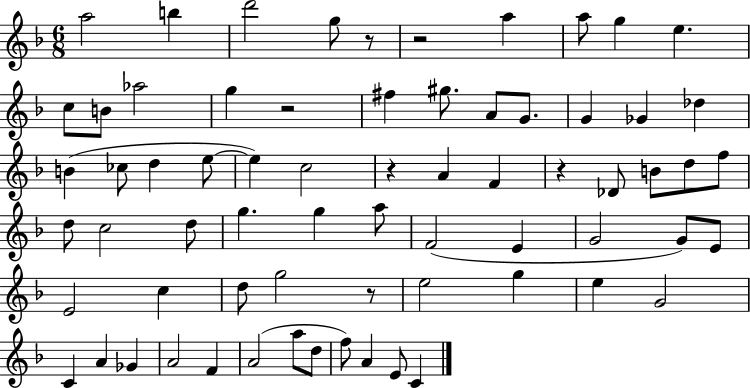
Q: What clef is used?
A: treble